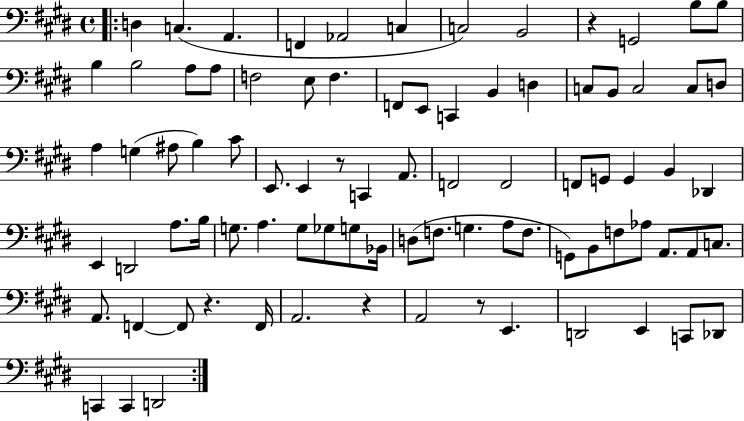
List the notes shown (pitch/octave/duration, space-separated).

D3/q C3/q. A2/q. F2/q Ab2/h C3/q C3/h B2/h R/q G2/h B3/e B3/e B3/q B3/h A3/e A3/e F3/h E3/e F3/q. F2/e E2/e C2/q B2/q D3/q C3/e B2/e C3/h C3/e D3/e A3/q G3/q A#3/e B3/q C#4/e E2/e. E2/q R/e C2/q A2/e. F2/h F2/h F2/e G2/e G2/q B2/q Db2/q E2/q D2/h A3/e. B3/s G3/e. A3/q. G3/e Gb3/e G3/e Bb2/s D3/e F3/e. G3/q. A3/e F3/e. G2/e B2/e F3/e Ab3/e A2/e. A2/e C3/e. A2/e. F2/q F2/e R/q. F2/s A2/h. R/q A2/h R/e E2/q. D2/h E2/q C2/e Db2/e C2/q C2/q D2/h